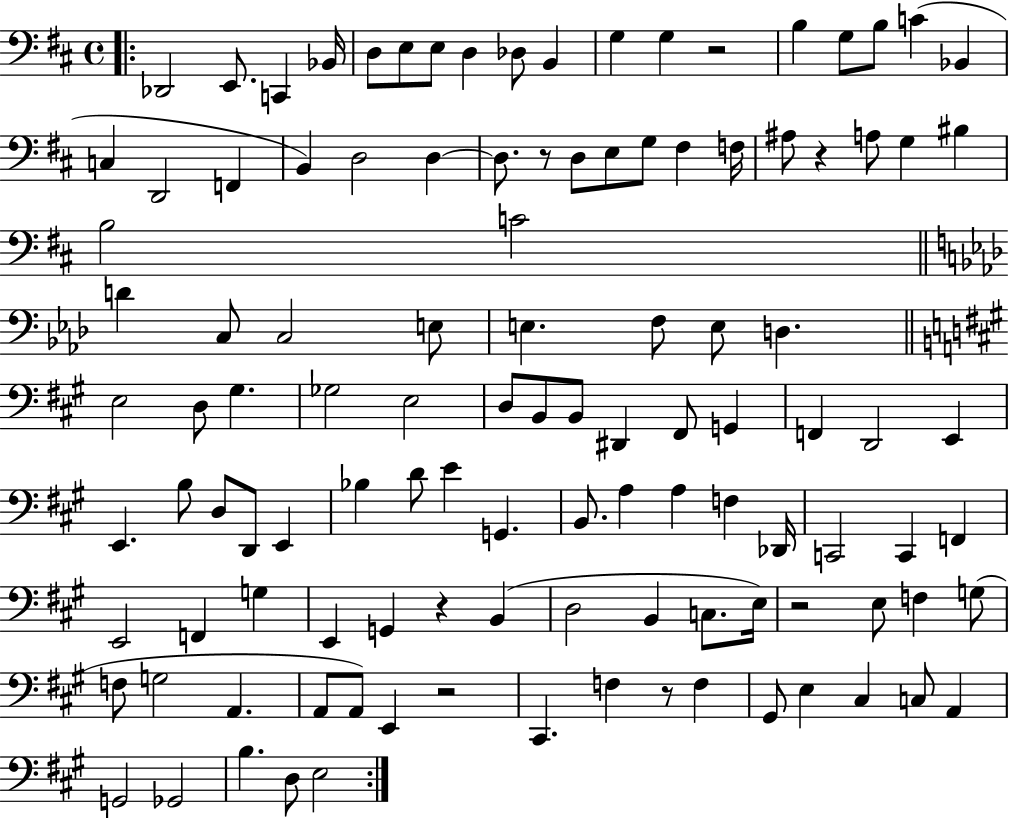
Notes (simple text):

Db2/h E2/e. C2/q Bb2/s D3/e E3/e E3/e D3/q Db3/e B2/q G3/q G3/q R/h B3/q G3/e B3/e C4/q Bb2/q C3/q D2/h F2/q B2/q D3/h D3/q D3/e. R/e D3/e E3/e G3/e F#3/q F3/s A#3/e R/q A3/e G3/q B#3/q B3/h C4/h D4/q C3/e C3/h E3/e E3/q. F3/e E3/e D3/q. E3/h D3/e G#3/q. Gb3/h E3/h D3/e B2/e B2/e D#2/q F#2/e G2/q F2/q D2/h E2/q E2/q. B3/e D3/e D2/e E2/q Bb3/q D4/e E4/q G2/q. B2/e. A3/q A3/q F3/q Db2/s C2/h C2/q F2/q E2/h F2/q G3/q E2/q G2/q R/q B2/q D3/h B2/q C3/e. E3/s R/h E3/e F3/q G3/e F3/e G3/h A2/q. A2/e A2/e E2/q R/h C#2/q. F3/q R/e F3/q G#2/e E3/q C#3/q C3/e A2/q G2/h Gb2/h B3/q. D3/e E3/h